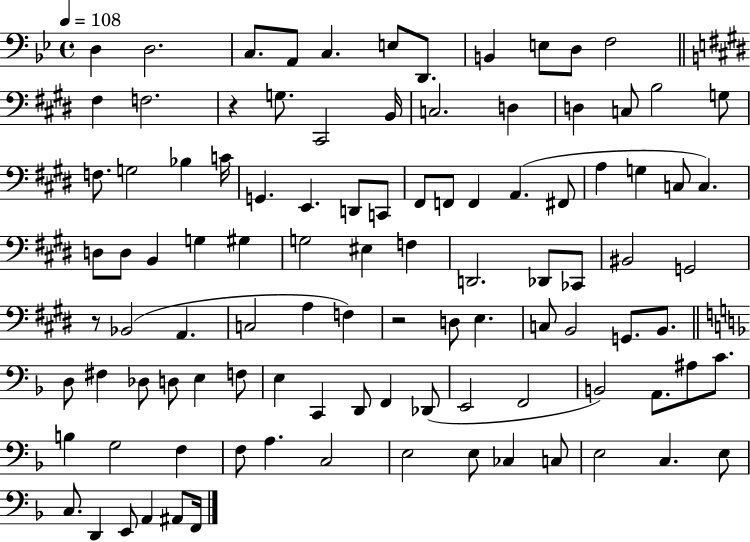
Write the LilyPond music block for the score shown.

{
  \clef bass
  \time 4/4
  \defaultTimeSignature
  \key bes \major
  \tempo 4 = 108
  d4 d2. | c8. a,8 c4. e8 d,8. | b,4 e8 d8 f2 | \bar "||" \break \key e \major fis4 f2. | r4 g8. cis,2 b,16 | c2. d4 | d4 c8 b2 g8 | \break f8. g2 bes4 c'16 | g,4. e,4. d,8 c,8 | fis,8 f,8 f,4 a,4.( fis,8 | a4 g4 c8 c4.) | \break d8 d8 b,4 g4 gis4 | g2 eis4 f4 | d,2. des,8 ces,8 | bis,2 g,2 | \break r8 bes,2( a,4. | c2 a4 f4) | r2 d8 e4. | c8 b,2 g,8. b,8. | \break \bar "||" \break \key f \major d8 fis4 des8 d8 e4 f8 | e4 c,4 d,8 f,4 des,8( | e,2 f,2 | b,2) a,8. ais8 c'8. | \break b4 g2 f4 | f8 a4. c2 | e2 e8 ces4 c8 | e2 c4. e8 | \break c8. d,4 e,8 a,4 ais,8 f,16 | \bar "|."
}